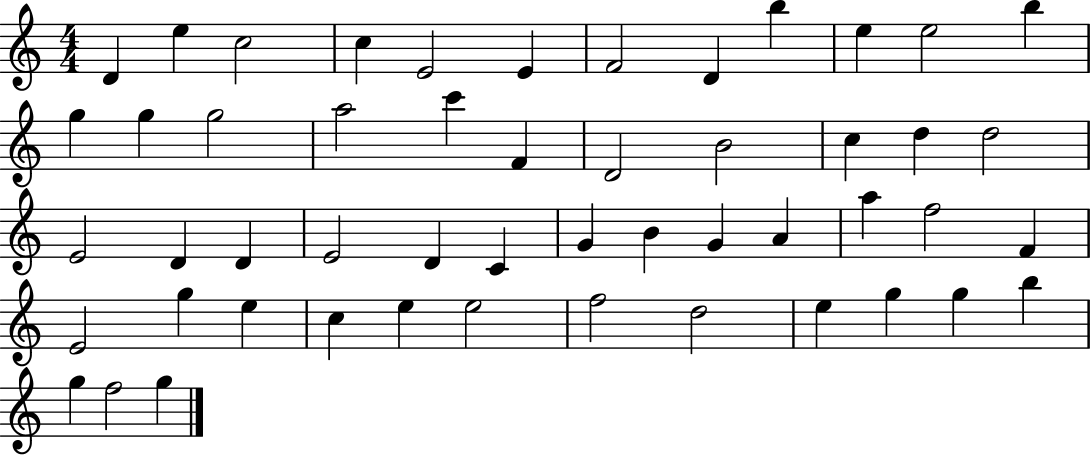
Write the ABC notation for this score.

X:1
T:
M:4/4
L:1/8
K:C
D2 e2 c4 | c2 E4 E2 | F4 D2 b2 | e2 e4 b2 |
g2 g2 g4 | a4 c'2 F2 | D4 B4 | c2 d2 d4 |
E4 D2 D2 | E4 D2 C2 | G2 B2 G2 A2 | a2 f4 F2 |
E4 g2 e2 | c2 e2 e4 | f4 d4 | e2 g2 g2 b2 |
g2 f4 g2 |]